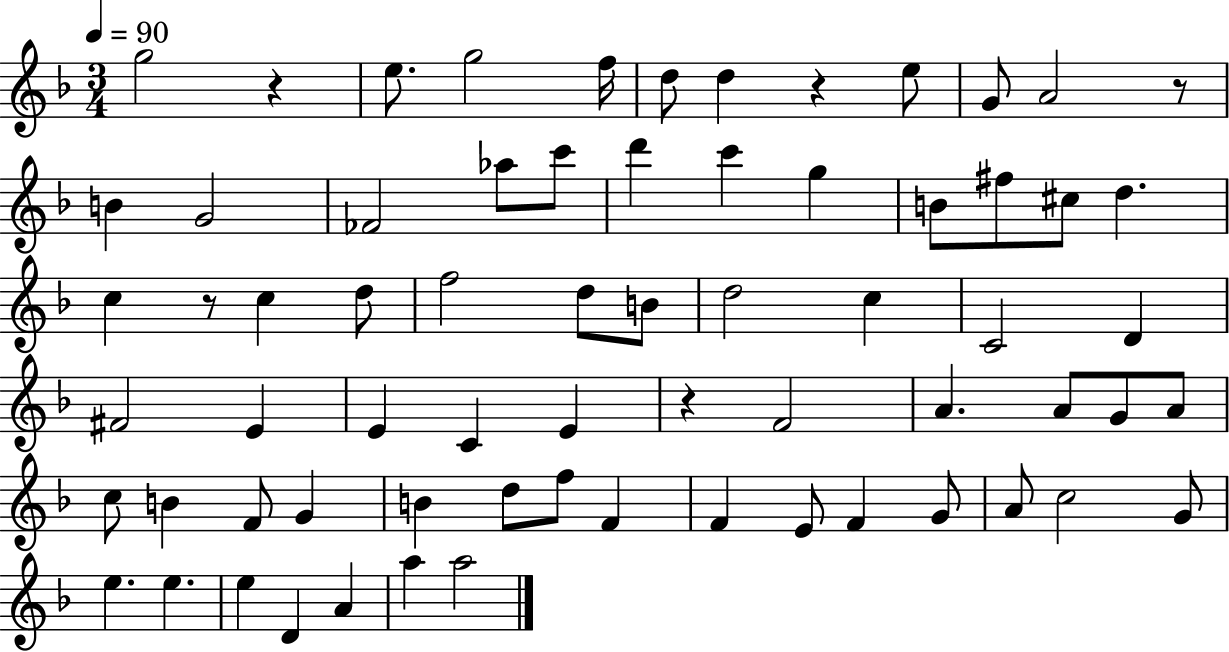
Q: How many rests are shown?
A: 5